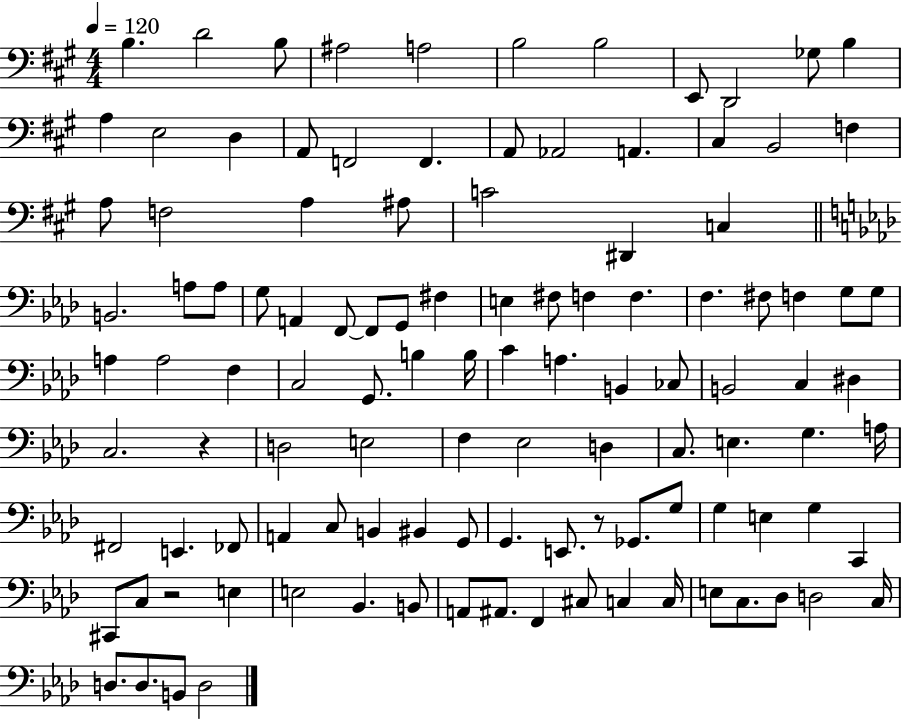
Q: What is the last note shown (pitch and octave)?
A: D3